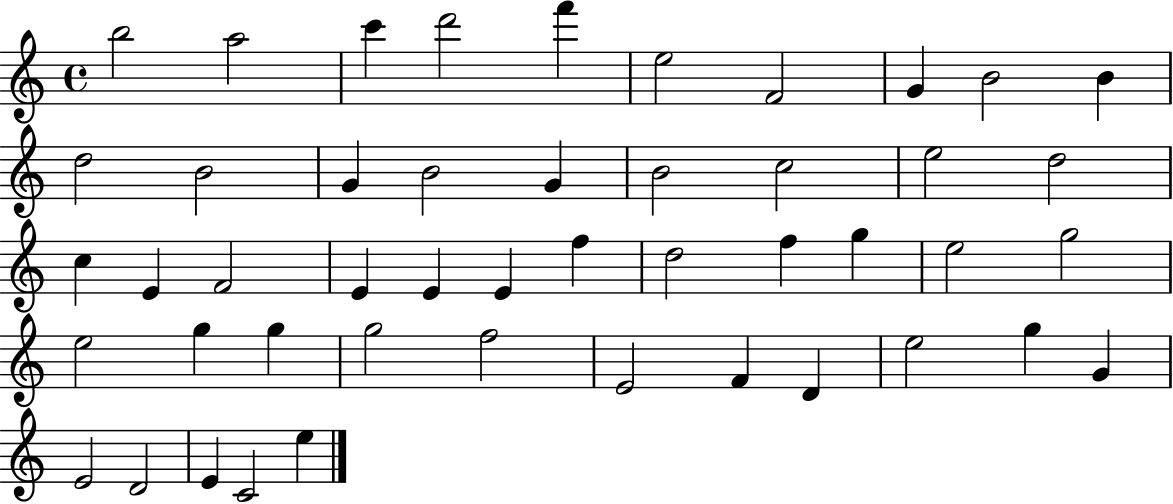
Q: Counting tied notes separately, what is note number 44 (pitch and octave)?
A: D4